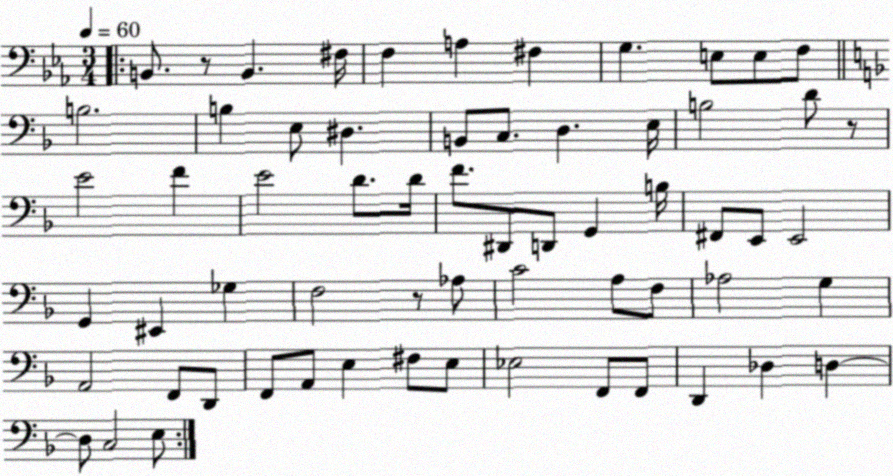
X:1
T:
M:3/4
L:1/8
Q:1/4=60
K:Eb clef=bass
|: =B,,3/2 z =B,,3 ^F,/2 | F,2 =A,2 ^F,2 | G,3 =E, =E, F, ||
K:F clef=bass
=B,6 | =B,2 E, ^D,3 | =B,, C,3/2 D,3 E,/2 | =B,4 D z |
E4 F2 | E4 D3/2 D/2 | F3/2 ^D,, =D,, G,,2 =B,/2 | ^F,, E,, E,,4 |
G,,2 ^E,,2 _G,2 | F,4 z _A, | C4 A, F, | _A,4 G,2 |
A,,4 F,, D,, | F,, A,, E,2 ^F, E, | _E,4 F,, F,, | D,,2 _D,2 =D,2- |
D, C,4 E, :|